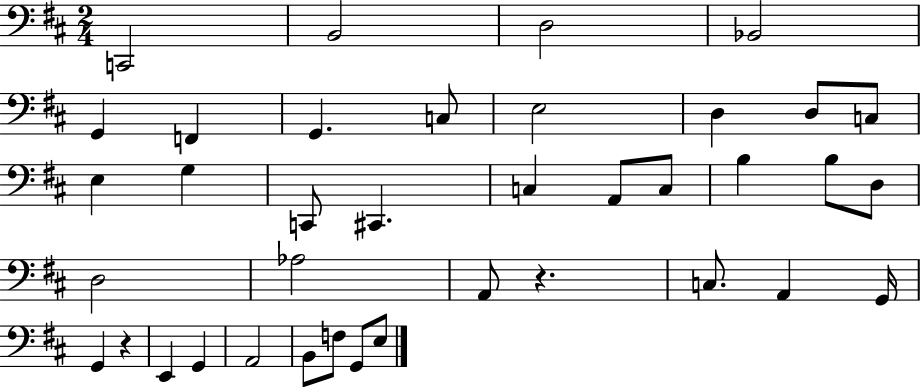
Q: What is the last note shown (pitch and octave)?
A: E3